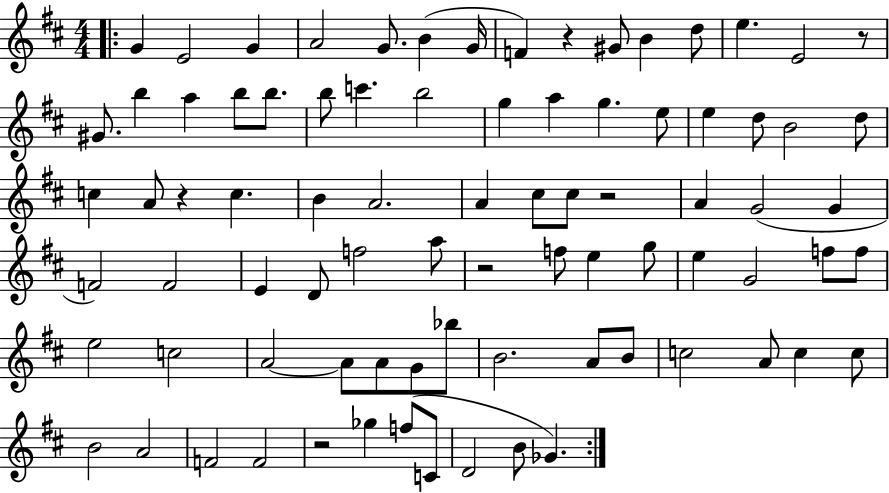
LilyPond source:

{
  \clef treble
  \numericTimeSignature
  \time 4/4
  \key d \major
  \repeat volta 2 { \bar ".|:" g'4 e'2 g'4 | a'2 g'8. b'4( g'16 | f'4) r4 gis'8 b'4 d''8 | e''4. e'2 r8 | \break gis'8. b''4 a''4 b''8 b''8. | b''8 c'''4. b''2 | g''4 a''4 g''4. e''8 | e''4 d''8 b'2 d''8 | \break c''4 a'8 r4 c''4. | b'4 a'2. | a'4 cis''8 cis''8 r2 | a'4 g'2( g'4 | \break f'2) f'2 | e'4 d'8 f''2 a''8 | r2 f''8 e''4 g''8 | e''4 g'2 f''8 f''8 | \break e''2 c''2 | a'2~ a'8 a'8 g'8 bes''8 | b'2. a'8 b'8 | c''2 a'8 c''4 c''8 | \break b'2 a'2 | f'2 f'2 | r2 ges''4 f''8( c'8 | d'2 b'8 ges'4.) | \break }
}